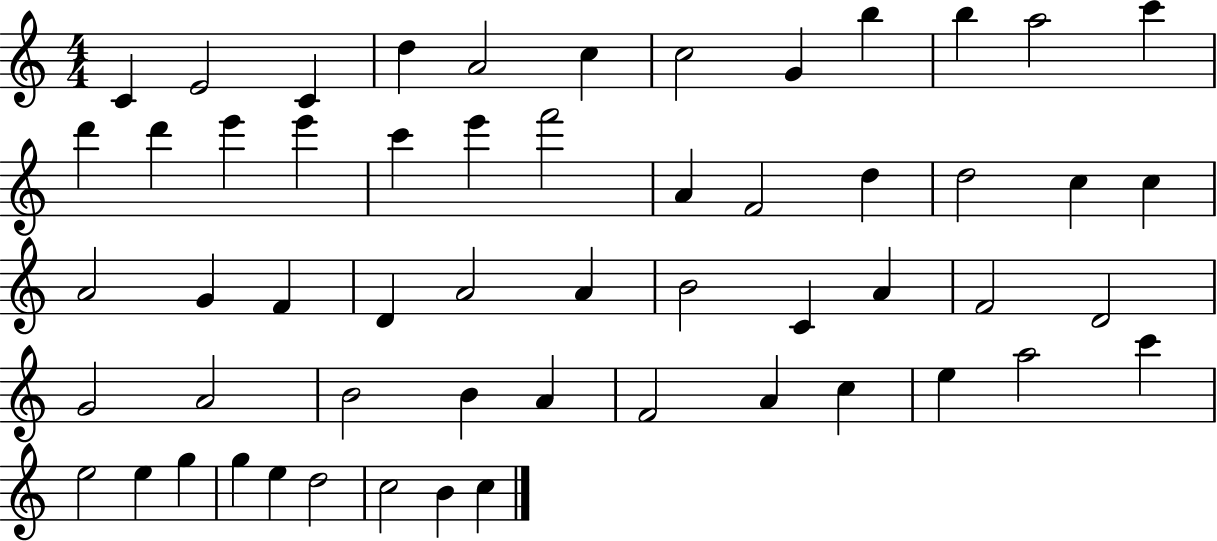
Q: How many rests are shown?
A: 0